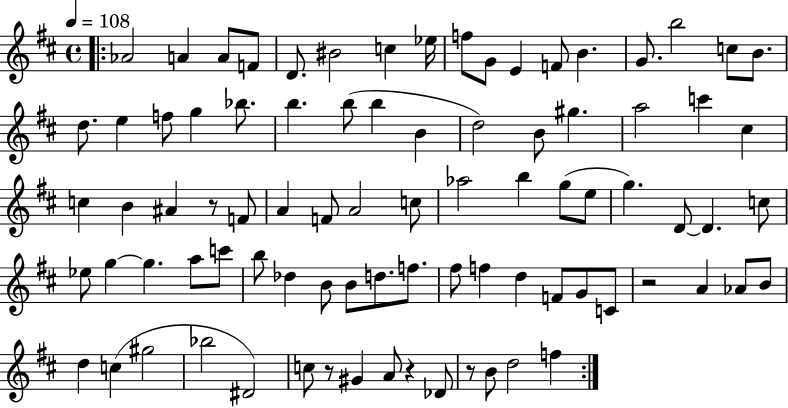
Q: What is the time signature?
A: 4/4